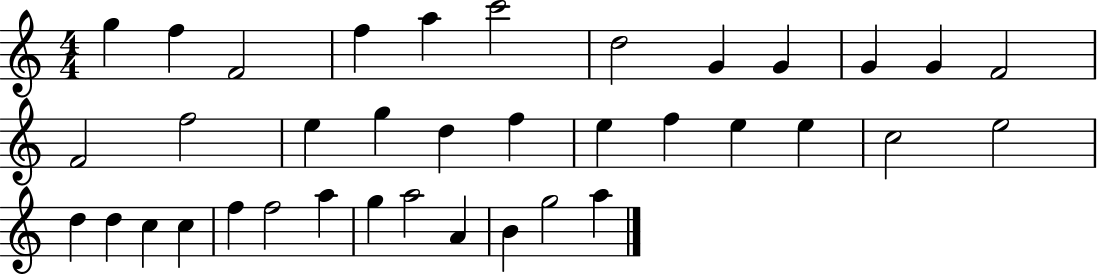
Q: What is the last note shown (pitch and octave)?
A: A5